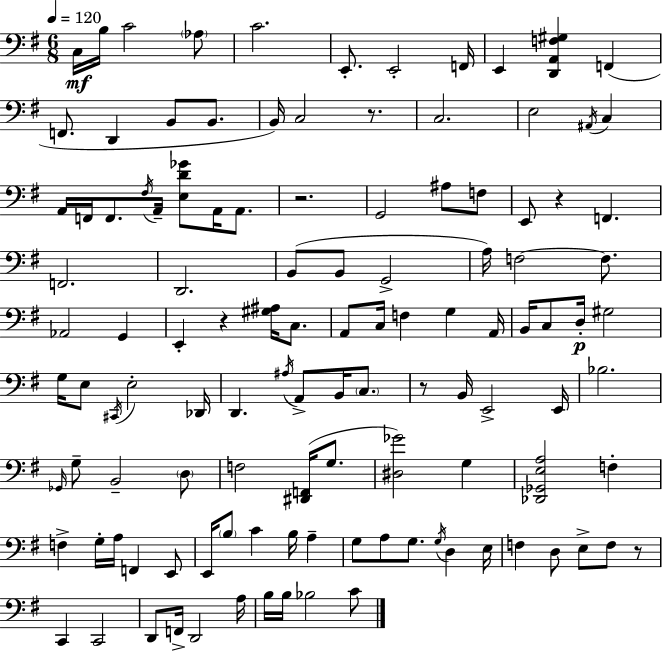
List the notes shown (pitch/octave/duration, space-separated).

C3/s B3/s C4/h Ab3/e C4/h. E2/e. E2/h F2/s E2/q [D2,A2,F3,G#3]/q F2/q F2/e. D2/q B2/e B2/e. B2/s C3/h R/e. C3/h. E3/h {A#2/s} C3/q A2/s F2/s F2/e. {F#3/s} A2/s [E3,D4,Gb4]/e A2/s A2/e. R/h. G2/h A#3/e F3/e E2/e R/q F2/q. F2/h. D2/h. B2/e B2/e G2/h A3/s F3/h F3/e. Ab2/h G2/q E2/q R/q [G#3,A#3]/s C3/e. A2/e C3/s F3/q G3/q A2/s B2/s C3/e D3/s G#3/h G3/s E3/e {C#2/s} E3/h Db2/s D2/q. {A#3/s} A2/e B2/s C3/e. R/e B2/s E2/h E2/s Bb3/h. {Gb2/s} G3/e B2/h D3/e F3/h [D#2,F2]/s G3/e. [D#3,Gb4]/h G3/q [Db2,Gb2,E3,A3]/h F3/q F3/q G3/s A3/s F2/q E2/e E2/s B3/e C4/q B3/s A3/q G3/e A3/e G3/e. {G3/s} D3/q E3/s F3/q D3/e E3/e F3/e R/e C2/q C2/h D2/e F2/s D2/h A3/s B3/s B3/s Bb3/h C4/e